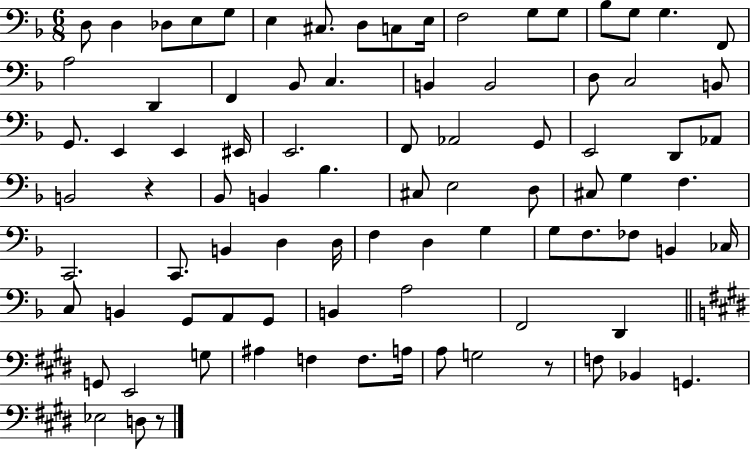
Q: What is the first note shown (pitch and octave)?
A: D3